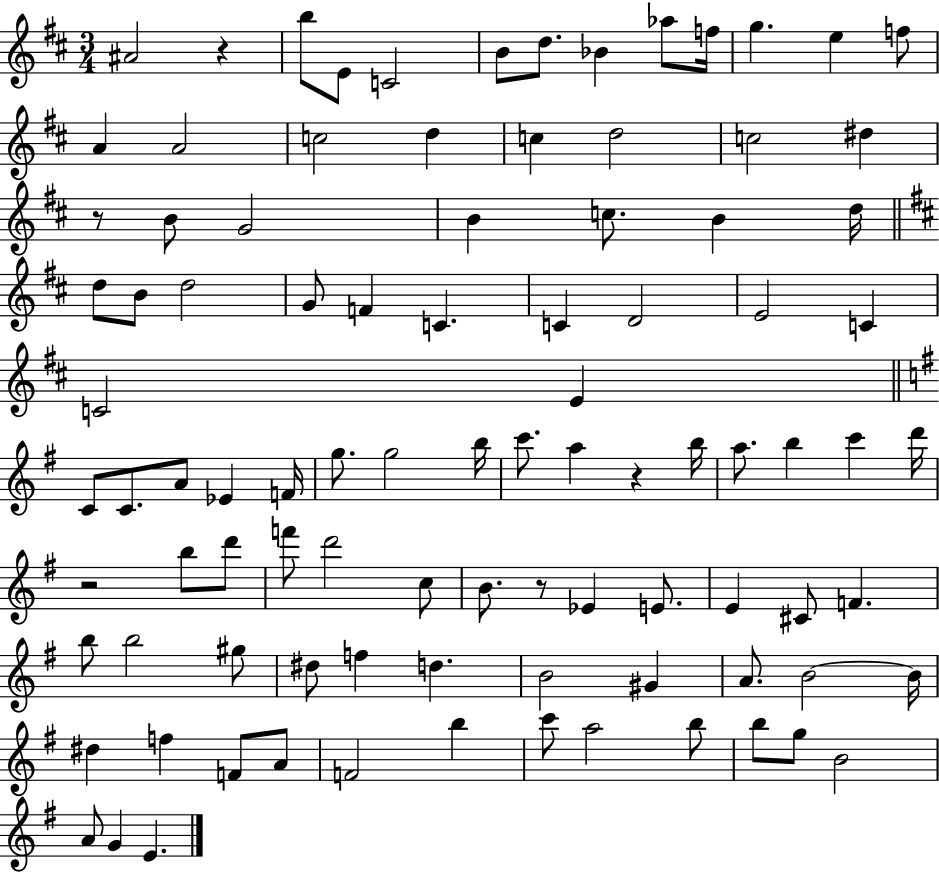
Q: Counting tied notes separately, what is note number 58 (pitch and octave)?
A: C5